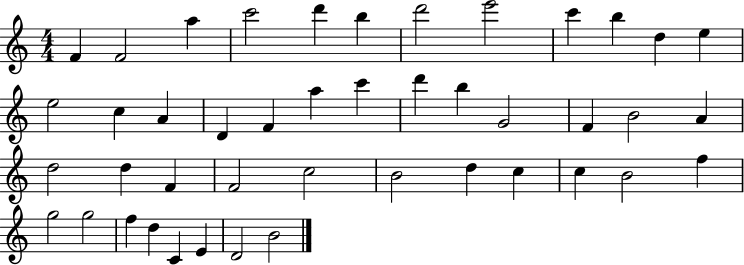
X:1
T:
M:4/4
L:1/8
K:C
F2 F4 a2 | c'4 d'2 b2 | d'4 e'4 | c'2 b2 d2 e2 |
e4 c2 A2 | D2 F2 a2 c'2 | d'2 b2 G4 | F2 B4 A2 |
d4 d2 F2 | F4 c4 | B4 d2 c2 | c2 B4 f2 |
g4 g4 | f2 d2 C2 E2 | D4 B4 |]